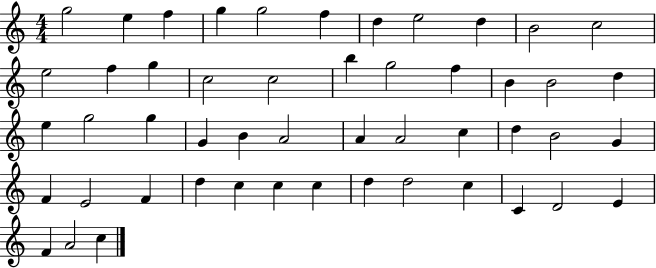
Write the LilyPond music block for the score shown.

{
  \clef treble
  \numericTimeSignature
  \time 4/4
  \key c \major
  g''2 e''4 f''4 | g''4 g''2 f''4 | d''4 e''2 d''4 | b'2 c''2 | \break e''2 f''4 g''4 | c''2 c''2 | b''4 g''2 f''4 | b'4 b'2 d''4 | \break e''4 g''2 g''4 | g'4 b'4 a'2 | a'4 a'2 c''4 | d''4 b'2 g'4 | \break f'4 e'2 f'4 | d''4 c''4 c''4 c''4 | d''4 d''2 c''4 | c'4 d'2 e'4 | \break f'4 a'2 c''4 | \bar "|."
}